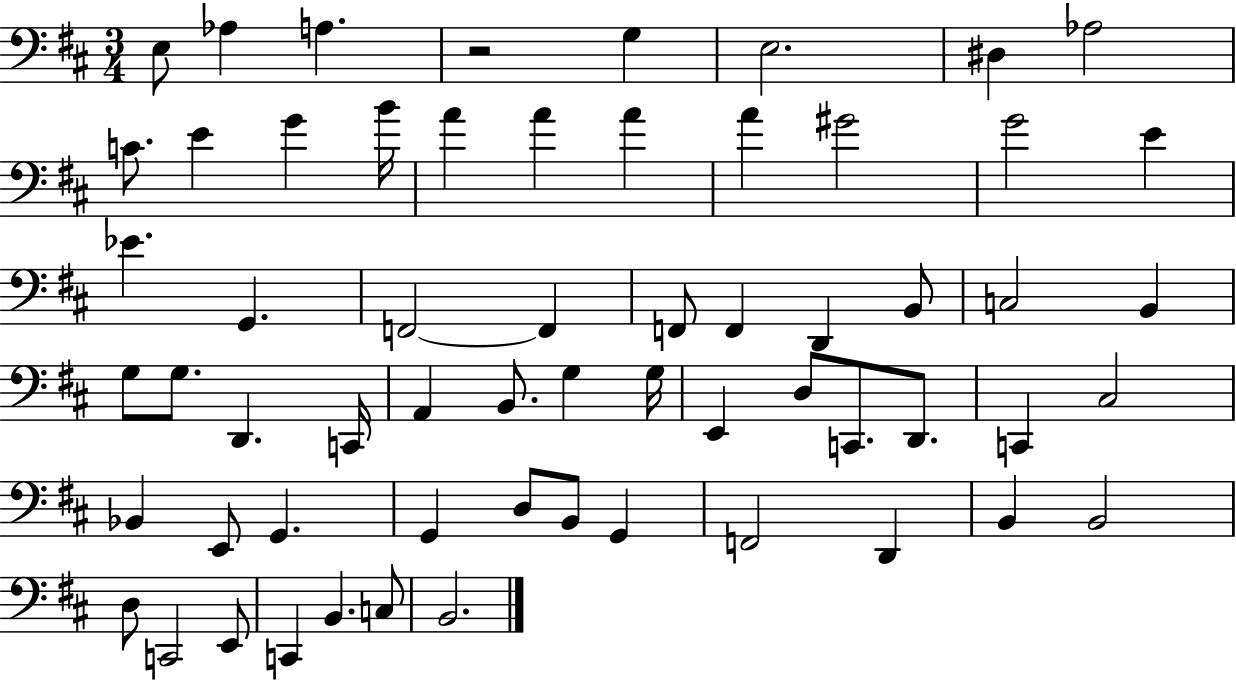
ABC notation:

X:1
T:
M:3/4
L:1/8
K:D clef=bass
E, _A,2 =A,3 | z4 G,2 | E,6 | ^D,2 _A,4 |
=C3/2 E2 G2 B/2 | A2 A2 A2 | A2 ^G4 | G4 E2 |
_E3 G,,3 | =F,,4- =F,,2 | =F,, =F,,2 D,,2 B,, | =C,4 B,,2 |
G, G,3/2 D,,3 =C,,/2 | A,,2 B,,3/2 G,2 G,/2 | E,,2 D, =C,,3/2 D,,3/2 | =C,,2 ^C,4 |
_B,,2 E,, G,,3 | G,,2 D, B,, G,,2 | =F,,4 D,,2 | B,,2 B,,4 |
D, =C,,4 E,, | =C,,2 B,,3 =C, | B,,6 |]